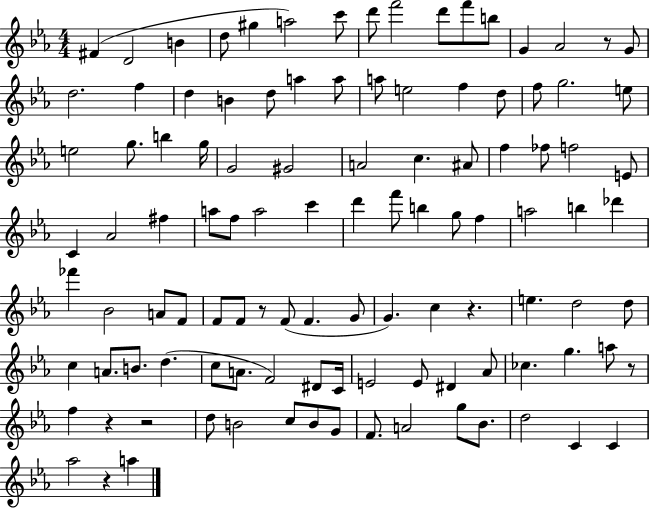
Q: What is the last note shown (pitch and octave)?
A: A5